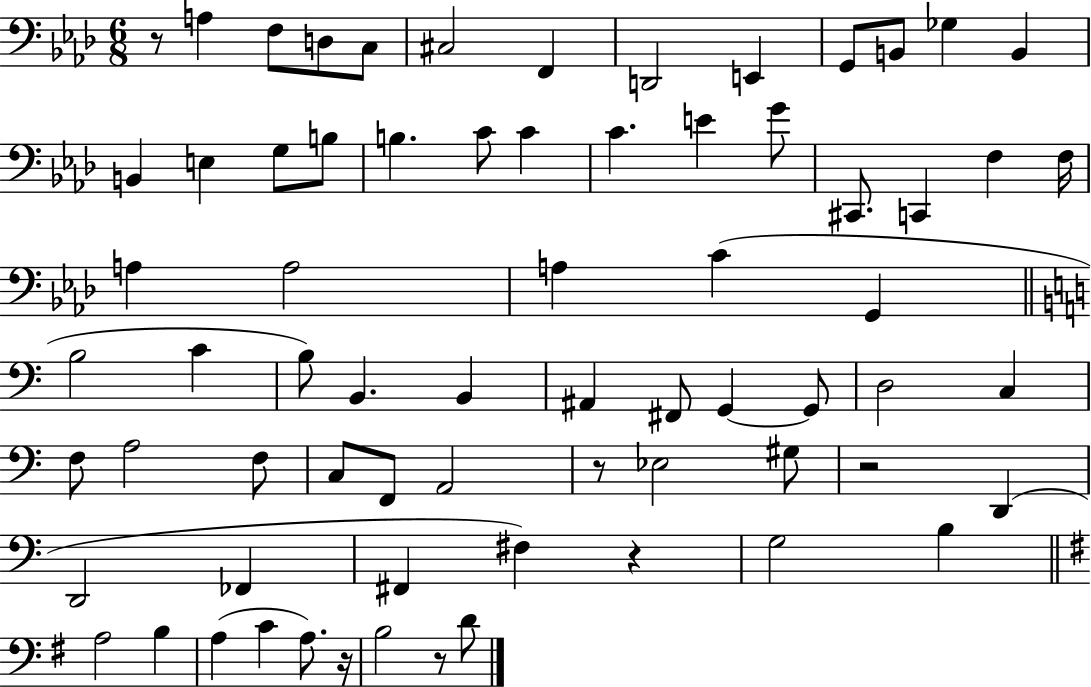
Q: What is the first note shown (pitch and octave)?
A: A3